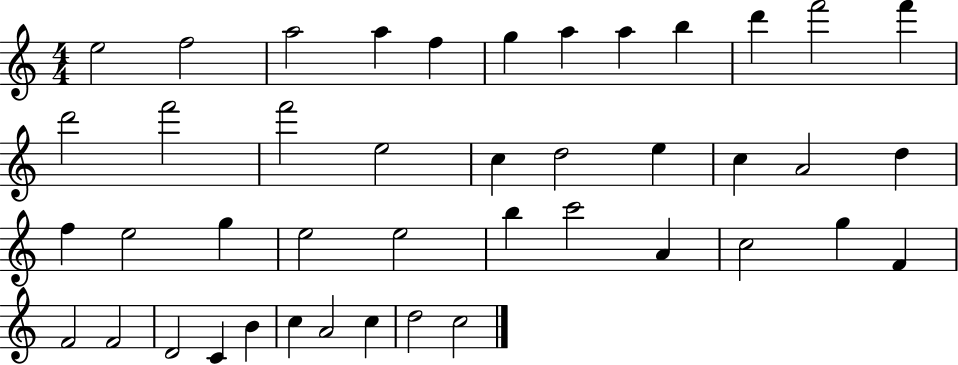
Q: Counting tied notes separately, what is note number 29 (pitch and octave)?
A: C6